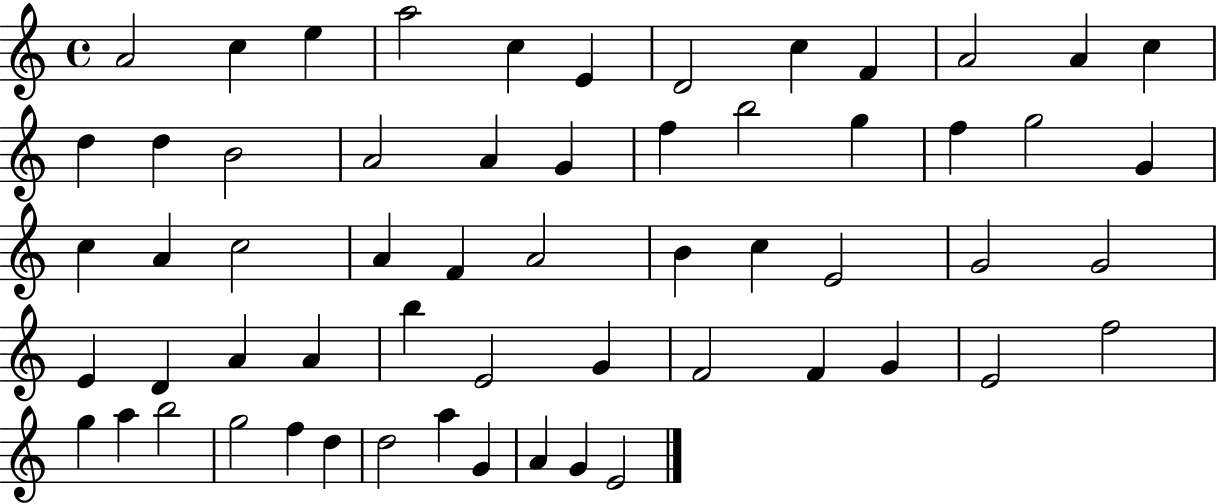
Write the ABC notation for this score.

X:1
T:
M:C
L:1/8
K:C
A4 c2 e2 | a4 c2 E2 | D4 c2 F2 | A4 A2 c2 |
d2 d2 B4 | A4 A2 G2 | f2 b4 g2 | f2 g4 G2 |
c2 A2 c4 | A2 F2 A4 | B2 c2 E4 | G4 G4 |
E2 D2 A2 A2 | b2 E4 G2 | F4 F2 G2 | E4 f4 |
g2 a2 b4 | g4 f2 d2 | d4 a2 G2 | A2 G2 E4 |]